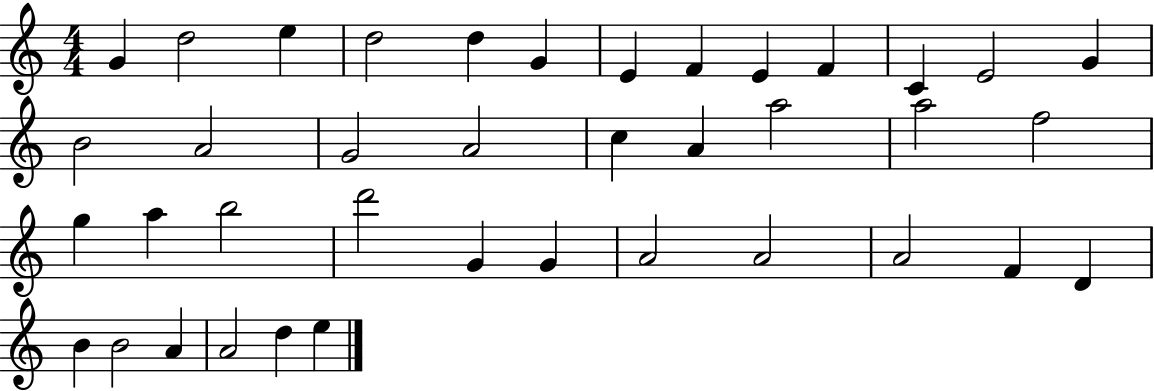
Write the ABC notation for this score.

X:1
T:
M:4/4
L:1/8
K:C
G2 d4 e2 | d4 d2 G2 | E2 F2 E2 F2 | C2 E4 G2 |
B4 A4 | G4 A4 | c2 A2 a4 | a4 f4 |
g2 a2 b4 | d'4 G2 G2 | A4 A4 | A4 F2 D2 |
B2 B4 A2 | A4 d2 e2 |]